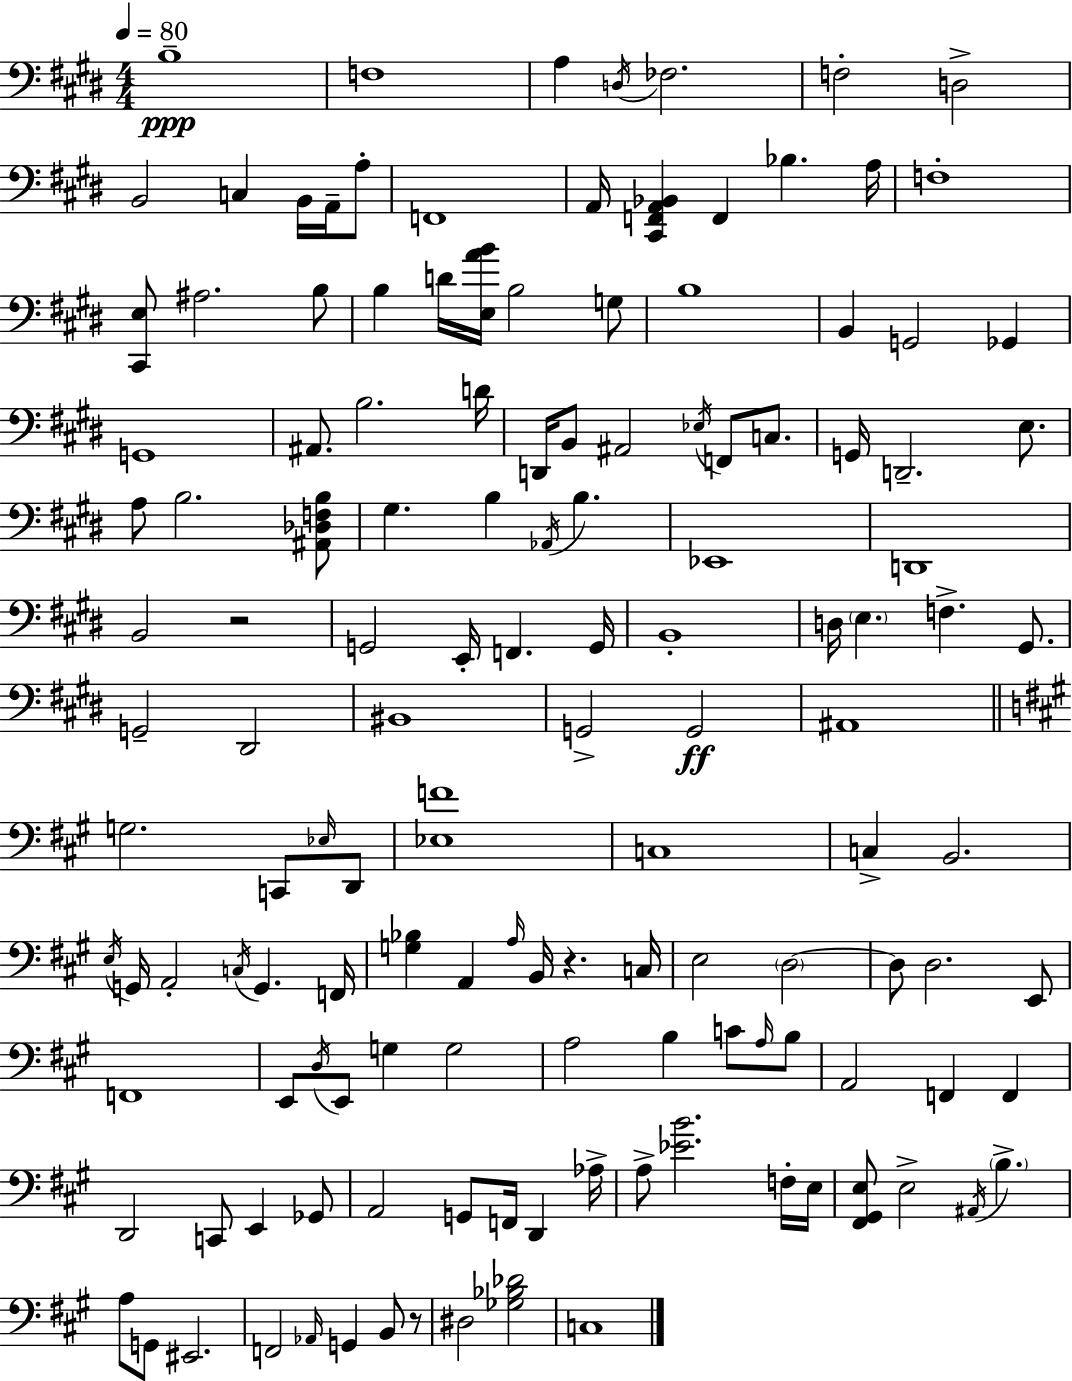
X:1
T:
M:4/4
L:1/8
Q:1/4=80
K:E clef=bass
!ppp!!tenuto!B,8 | =F,8 | A,2 {/=D,/2} _F,6 | .=F,4 !accent!=D,4 |
B,,4 =C,2 B,,/2 !tenuto!A,,/2 .A, | =F,,8 | A,,/2 [C,,=F,,A,,_B,,]2 =F,,2 _B,3 A,/2 | .=F,8 |
[C,,E,] ^A,6 B, | B,2 =D/2 [E,AB]/2 B,4 =G, | B,8 | B,,2 =G,,4 _G,,2 |
=G,,8 | ^A,,3/2 B,6 =D/2 | =D,,/2 B,, ^A,,4 {/_E,/2} =F,, =C,3/2 | =G,,/2 !tenuto!=D,,6 E,3/2 |
A, B,6 [^A,,_D,=F,B,] | G,3 B,2 {/_A,,/2} B,3 | _E,,8 | =D,,8 |
B,,4 z4 | =G,,4 .E,,/2 =F,,3 =G,,/2 | .B,,8 | =D,/2 E,3 !accent!=F,3 G,,3/2 |
!tenuto!=G,,4 D,,4 | ^B,,8 | !accent!=G,,4 !ff!=G,,4 | ^A,,8 ||
K:A clef=bass
=G,6 =C,, {_E,/2} D,, | [_E,=F]8 | =C,8 | !accent!=C,2 B,,6 |
{/E,/2} =G,,/2 .A,,4 {/=C,/2} =G,,3 =F,,/2 | [=G,_B,]2 A,,2 {A,/2} =B,,/2 z3 =C,/2 | E,4 D,4- | D, D,6 E,, |
=F,,8 | E,, {/D,/2} E,, =G,2 =G,4 | A,4 B,2 =C {A,/2} B, | A,,4 =F,,2 =F,,2 |
D,,4 =C,, E,,2 _G,, | A,,4 =G,, =F,,/2 D,,2 !accent!_A,/2 | !accent!A, [_EB]6 .=F,/2 =E,/2 | [F,,G,,E,] !accent!E,4 {/^A,,/2} !accent!B,3 |
A, =G,, ^E,,6 | =F,,4 {_A,,/2} =G,,2 B,, z | ^D,4 [_G,_B,_D]4 | =C,8 |]